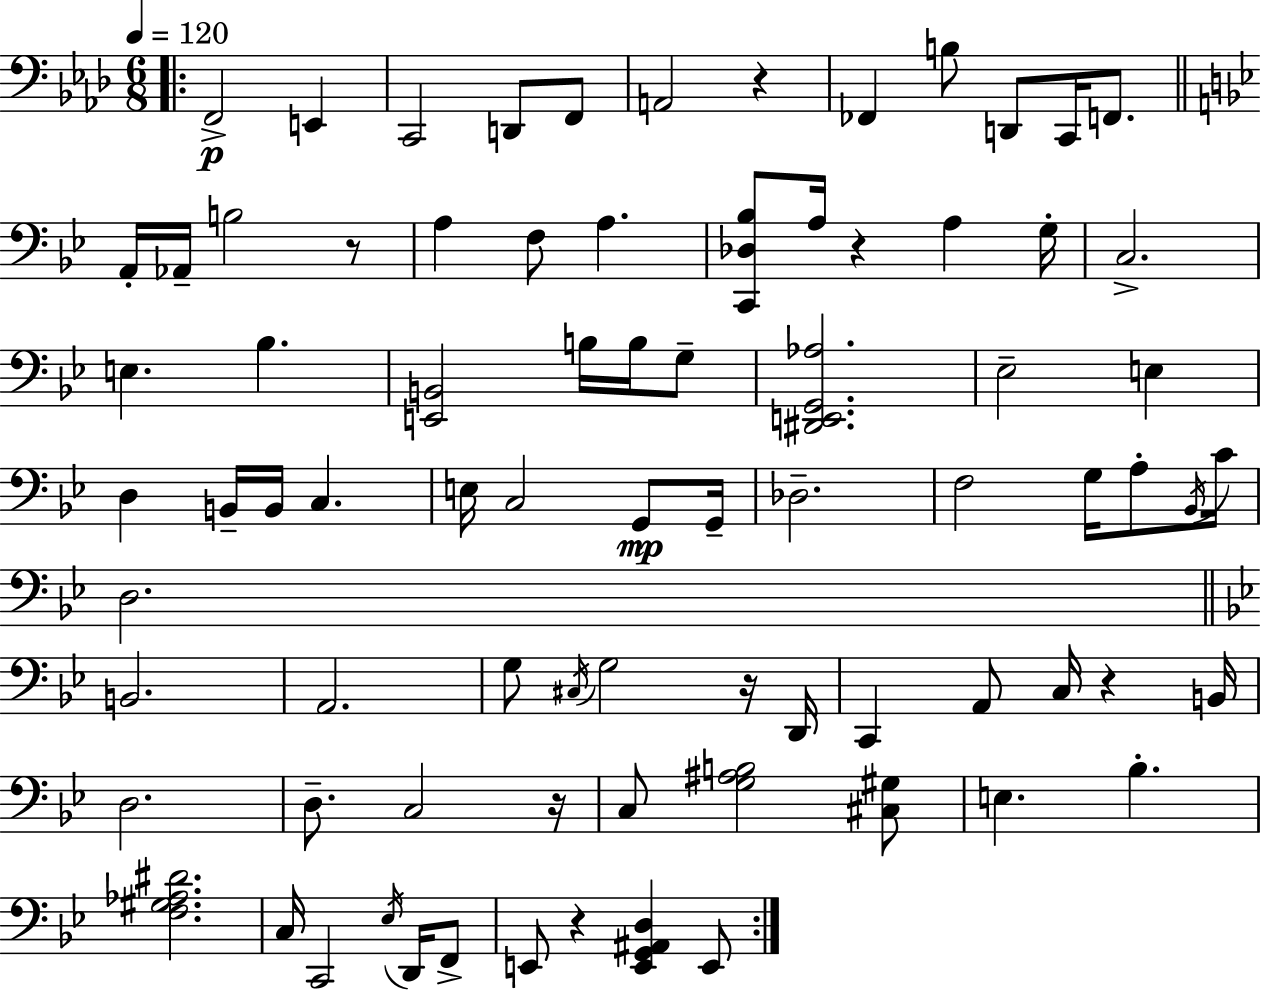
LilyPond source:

{
  \clef bass
  \numericTimeSignature
  \time 6/8
  \key f \minor
  \tempo 4 = 120
  \repeat volta 2 { \bar ".|:" f,2->\p e,4 | c,2 d,8 f,8 | a,2 r4 | fes,4 b8 d,8 c,16 f,8. | \break \bar "||" \break \key g \minor a,16-. aes,16-- b2 r8 | a4 f8 a4. | <c, des bes>8 a16 r4 a4 g16-. | c2.-> | \break e4. bes4. | <e, b,>2 b16 b16 g8-- | <dis, e, g, aes>2. | ees2-- e4 | \break d4 b,16-- b,16 c4. | e16 c2 g,8\mp g,16-- | des2.-- | f2 g16 a8-. \acciaccatura { bes,16 } c'16 | \break d2. | \bar "||" \break \key g \minor b,2. | a,2. | g8 \acciaccatura { cis16 } g2 r16 d,16 | c,4 a,8 c16 r4 b,16 | \break d2. | d8.-- c2 r16 | c8 <g ais b>2 <cis gis>8 | e4. bes4.-. | \break <f gis aes dis'>2. | c16 c,2 \acciaccatura { ees16 } d,16 f,8-> | e,8 r4 <e, g, ais, d>4 e,8 | }
}